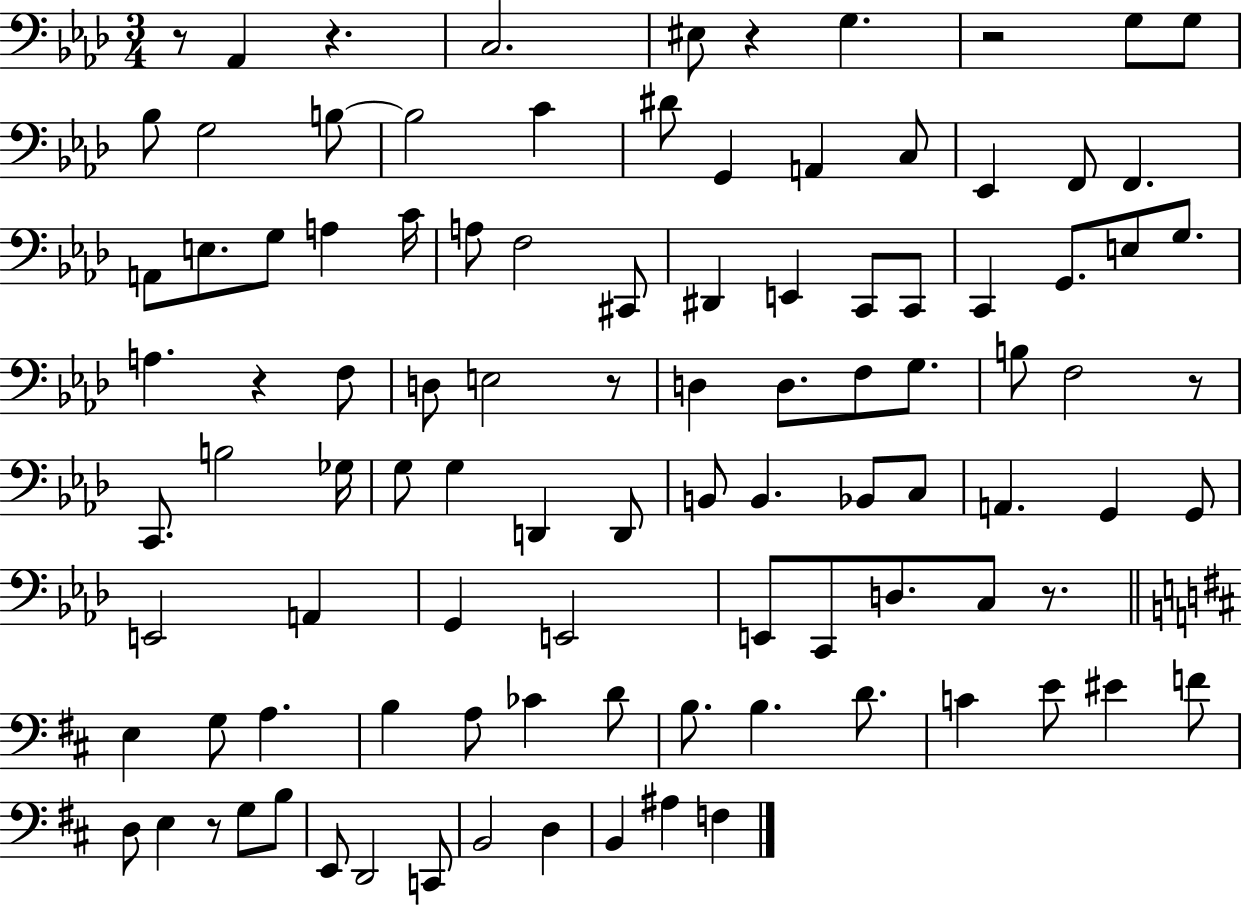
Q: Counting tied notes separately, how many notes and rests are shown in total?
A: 101